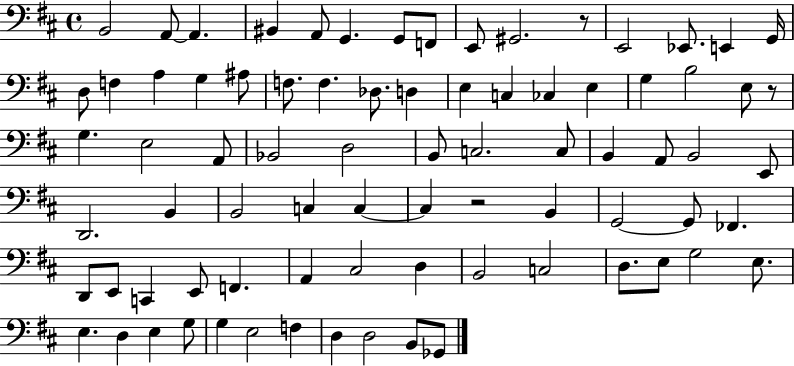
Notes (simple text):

B2/h A2/e A2/q. B#2/q A2/e G2/q. G2/e F2/e E2/e G#2/h. R/e E2/h Eb2/e. E2/q G2/s D3/e F3/q A3/q G3/q A#3/e F3/e. F3/q. Db3/e. D3/q E3/q C3/q Cb3/q E3/q G3/q B3/h E3/e R/e G3/q. E3/h A2/e Bb2/h D3/h B2/e C3/h. C3/e B2/q A2/e B2/h E2/e D2/h. B2/q B2/h C3/q C3/q C3/q R/h B2/q G2/h G2/e Fb2/q. D2/e E2/e C2/q E2/e F2/q. A2/q C#3/h D3/q B2/h C3/h D3/e. E3/e G3/h E3/e. E3/q. D3/q E3/q G3/e G3/q E3/h F3/q D3/q D3/h B2/e Gb2/e